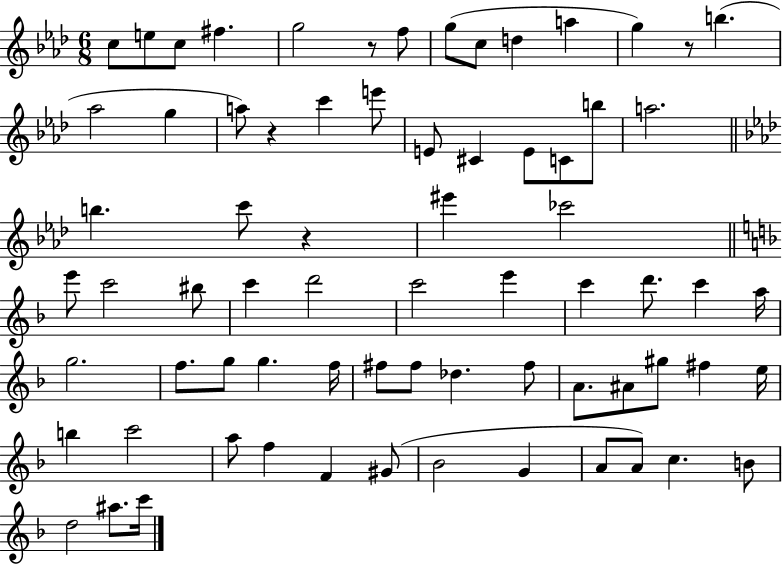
C5/e E5/e C5/e F#5/q. G5/h R/e F5/e G5/e C5/e D5/q A5/q G5/q R/e B5/q. Ab5/h G5/q A5/e R/q C6/q E6/e E4/e C#4/q E4/e C4/e B5/e A5/h. B5/q. C6/e R/q E#6/q Cb6/h E6/e C6/h B#5/e C6/q D6/h C6/h E6/q C6/q D6/e. C6/q A5/s G5/h. F5/e. G5/e G5/q. F5/s F#5/e F#5/e Db5/q. F#5/e A4/e. A#4/e G#5/e F#5/q E5/s B5/q C6/h A5/e F5/q F4/q G#4/e Bb4/h G4/q A4/e A4/e C5/q. B4/e D5/h A#5/e. C6/s